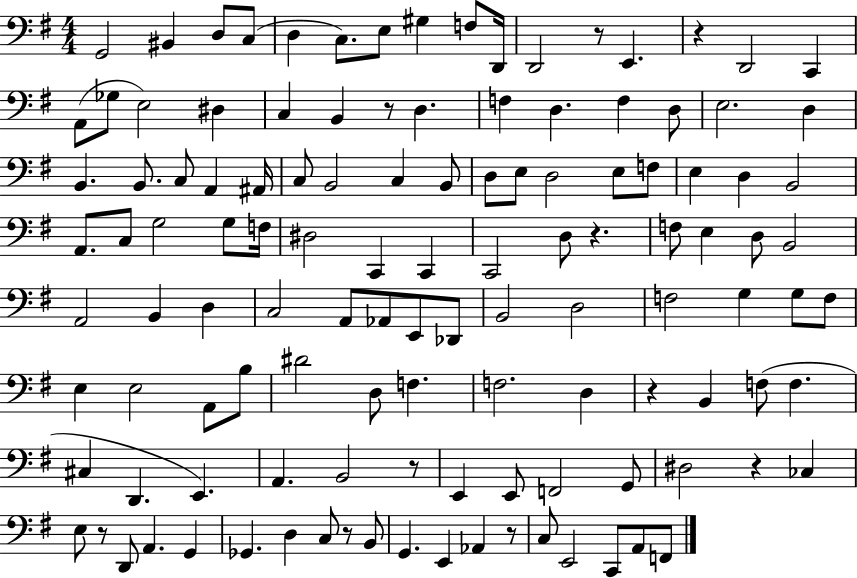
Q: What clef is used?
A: bass